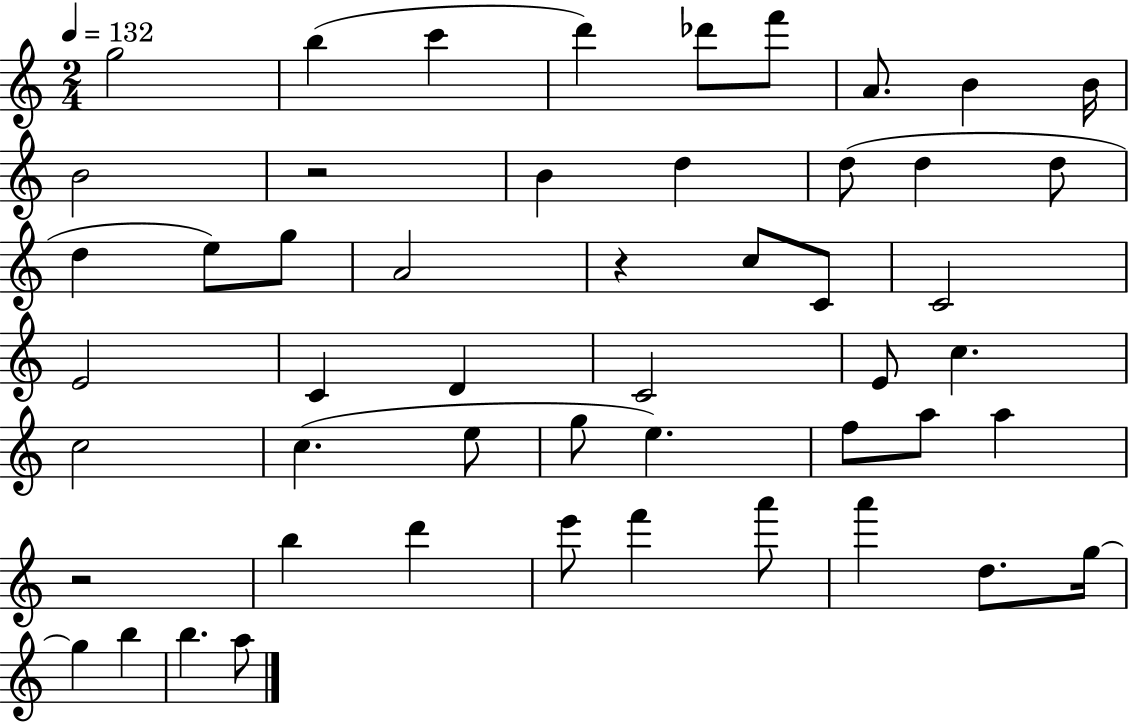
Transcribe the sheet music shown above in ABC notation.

X:1
T:
M:2/4
L:1/8
Q:1/4=132
K:C
g4 | (b2 c'2 | d'2) _d' f' | A3/2 B2 B/2 |
B4 | z4 | B2 d2 | (d d2 d |
d2 e) g | A4 | z2 c C | C4 |
E4 | C2 D2 | C4 | E c3 |
c4 | (c3 e | g e3) | f a a2 |
z4 | b2 d'2 | e' f'2 a' | a'2 d3/2 g/2- |
g2 b2 | b3 a |]